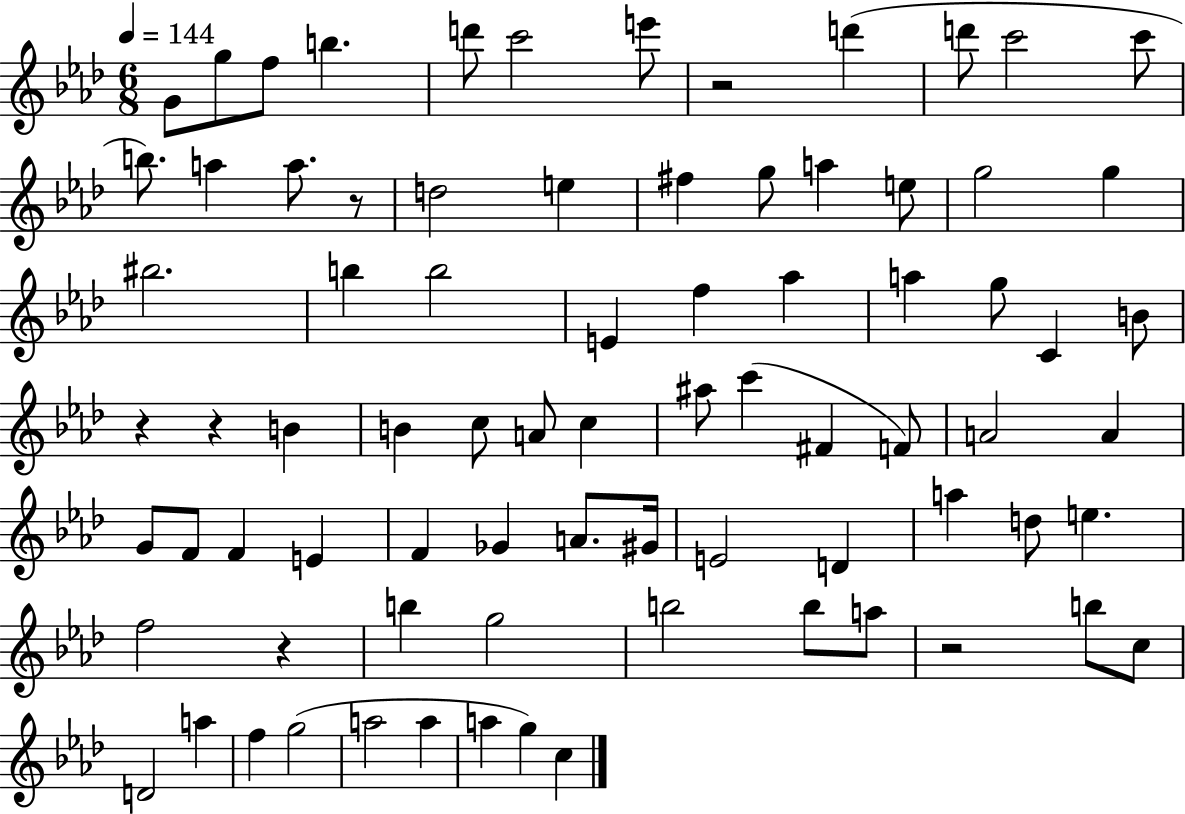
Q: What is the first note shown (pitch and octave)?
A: G4